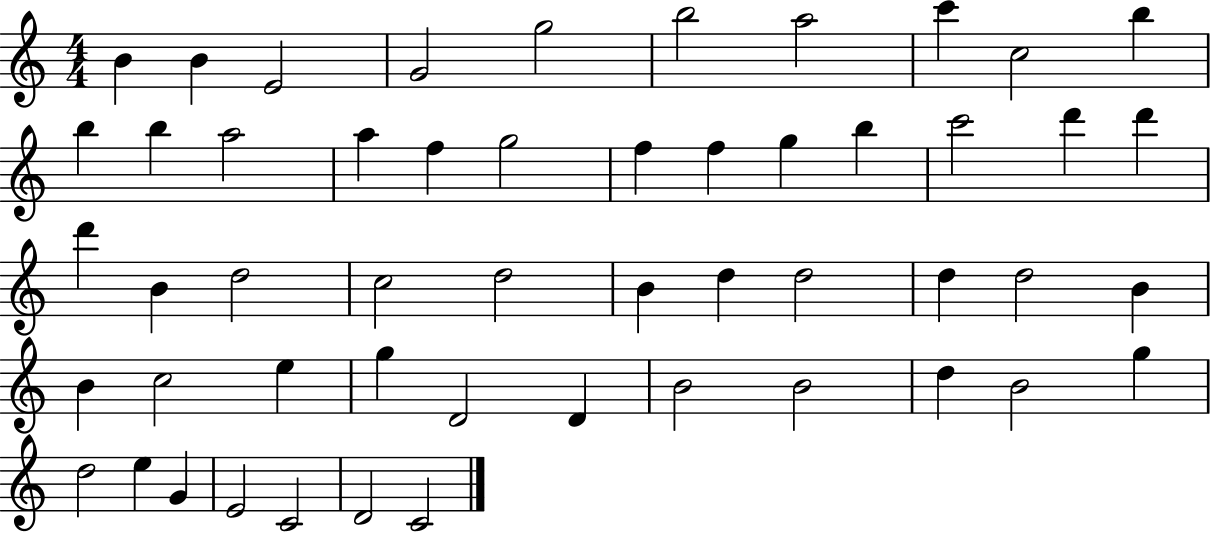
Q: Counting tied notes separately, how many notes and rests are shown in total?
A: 52